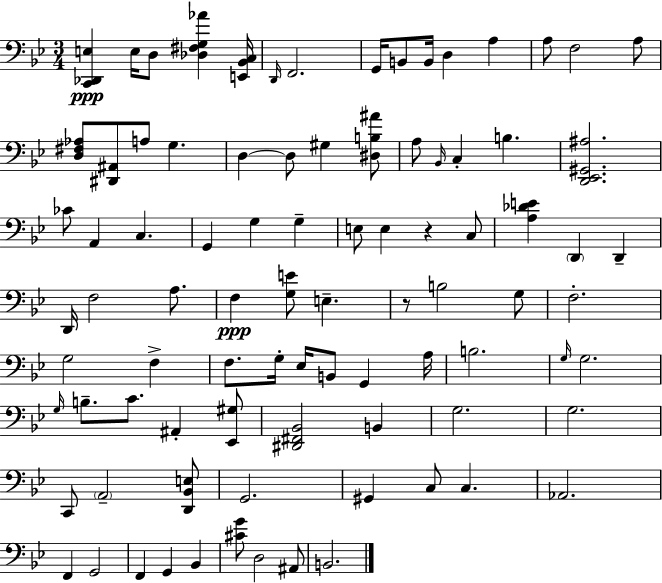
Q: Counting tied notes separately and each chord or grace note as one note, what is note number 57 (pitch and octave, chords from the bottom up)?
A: A3